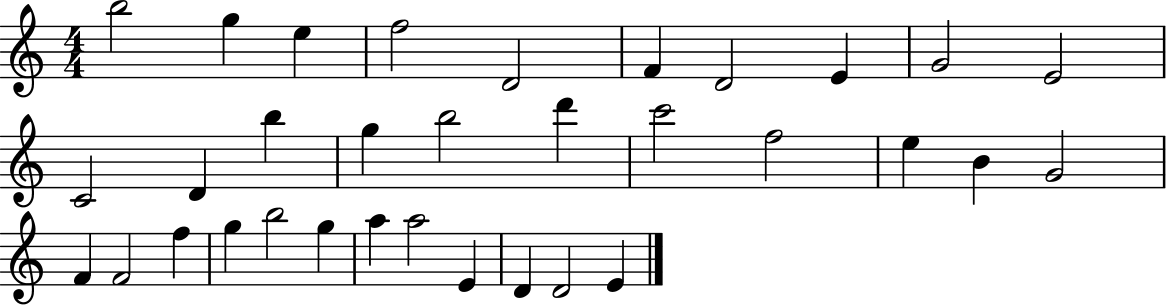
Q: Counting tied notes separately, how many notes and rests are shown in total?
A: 33